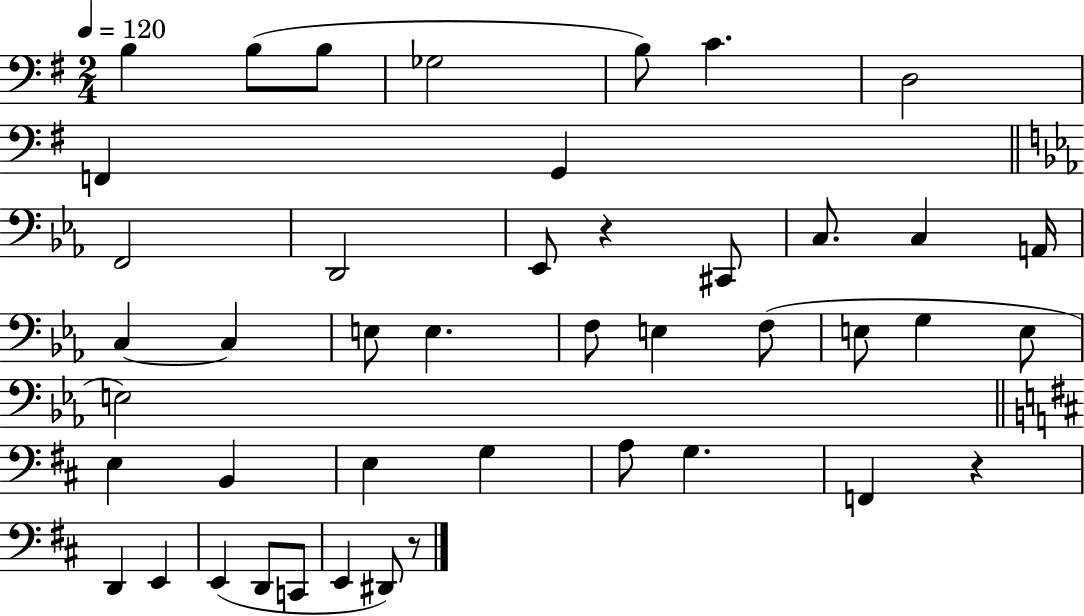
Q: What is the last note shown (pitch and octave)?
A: D#2